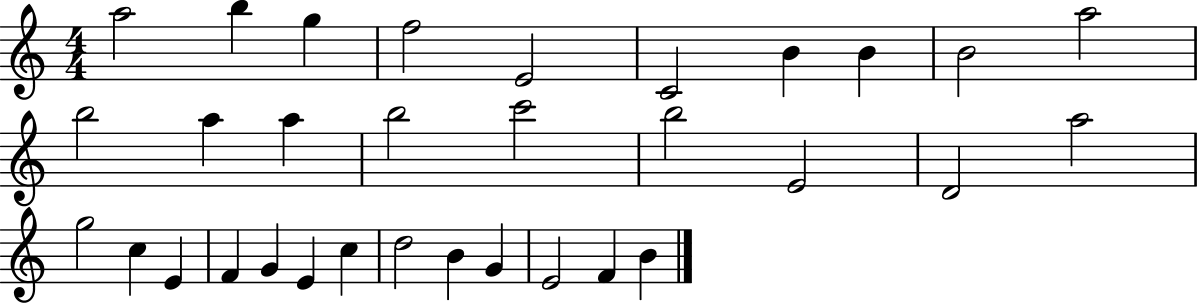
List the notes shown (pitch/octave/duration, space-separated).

A5/h B5/q G5/q F5/h E4/h C4/h B4/q B4/q B4/h A5/h B5/h A5/q A5/q B5/h C6/h B5/h E4/h D4/h A5/h G5/h C5/q E4/q F4/q G4/q E4/q C5/q D5/h B4/q G4/q E4/h F4/q B4/q